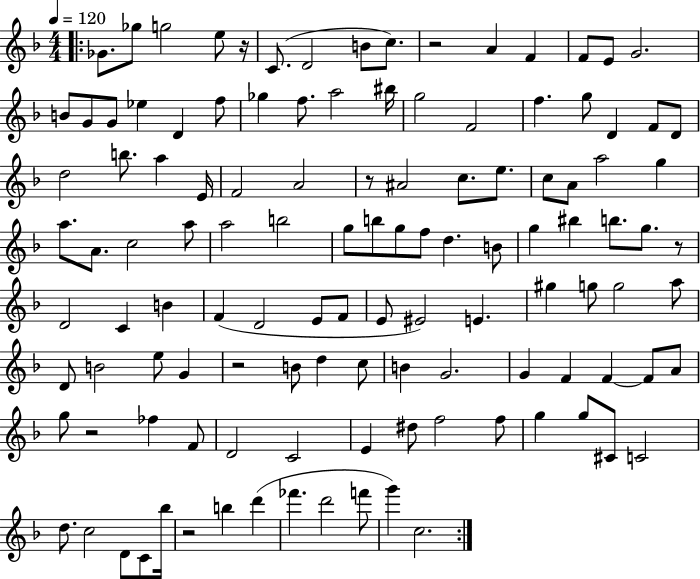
Gb4/e. Gb5/e G5/h E5/e R/s C4/e. D4/h B4/e C5/e. R/h A4/q F4/q F4/e E4/e G4/h. B4/e G4/e G4/e Eb5/q D4/q F5/e Gb5/q F5/e. A5/h B#5/s G5/h F4/h F5/q. G5/e D4/q F4/e D4/e D5/h B5/e. A5/q E4/s F4/h A4/h R/e A#4/h C5/e. E5/e. C5/e A4/e A5/h G5/q A5/e. A4/e. C5/h A5/e A5/h B5/h G5/e B5/e G5/e F5/e D5/q. B4/e G5/q B#5/q B5/e. G5/e. R/e D4/h C4/q B4/q F4/q D4/h E4/e F4/e E4/e E#4/h E4/q. G#5/q G5/e G5/h A5/e D4/e B4/h E5/e G4/q R/h B4/e D5/q C5/e B4/q G4/h. G4/q F4/q F4/q F4/e A4/e G5/e R/h Fb5/q F4/e D4/h C4/h E4/q D#5/e F5/h F5/e G5/q G5/e C#4/e C4/h D5/e. C5/h D4/e C4/e Bb5/s R/h B5/q D6/q Fb6/q. D6/h F6/e G6/q C5/h.